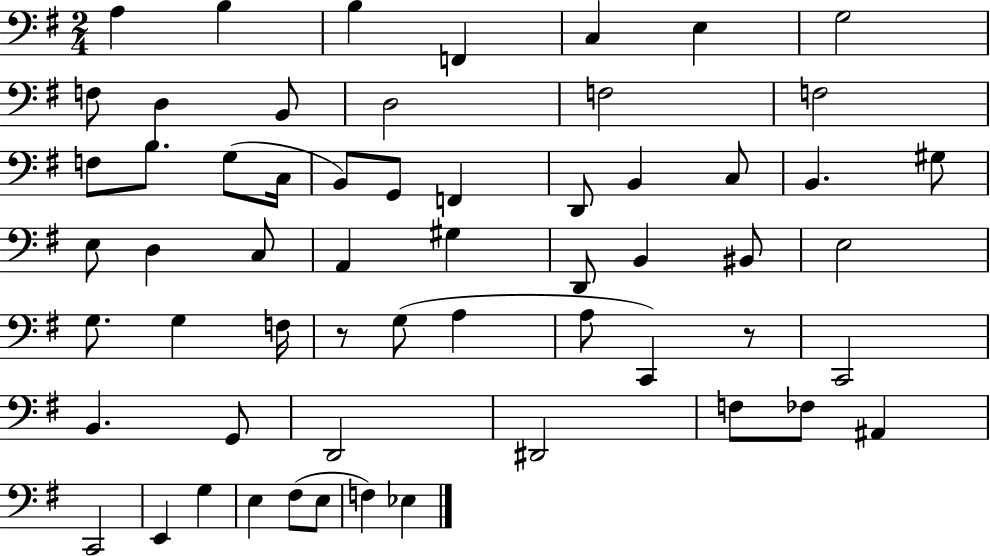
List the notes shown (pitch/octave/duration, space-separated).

A3/q B3/q B3/q F2/q C3/q E3/q G3/h F3/e D3/q B2/e D3/h F3/h F3/h F3/e B3/e. G3/e C3/s B2/e G2/e F2/q D2/e B2/q C3/e B2/q. G#3/e E3/e D3/q C3/e A2/q G#3/q D2/e B2/q B#2/e E3/h G3/e. G3/q F3/s R/e G3/e A3/q A3/e C2/q R/e C2/h B2/q. G2/e D2/h D#2/h F3/e Fb3/e A#2/q C2/h E2/q G3/q E3/q F#3/e E3/e F3/q Eb3/q